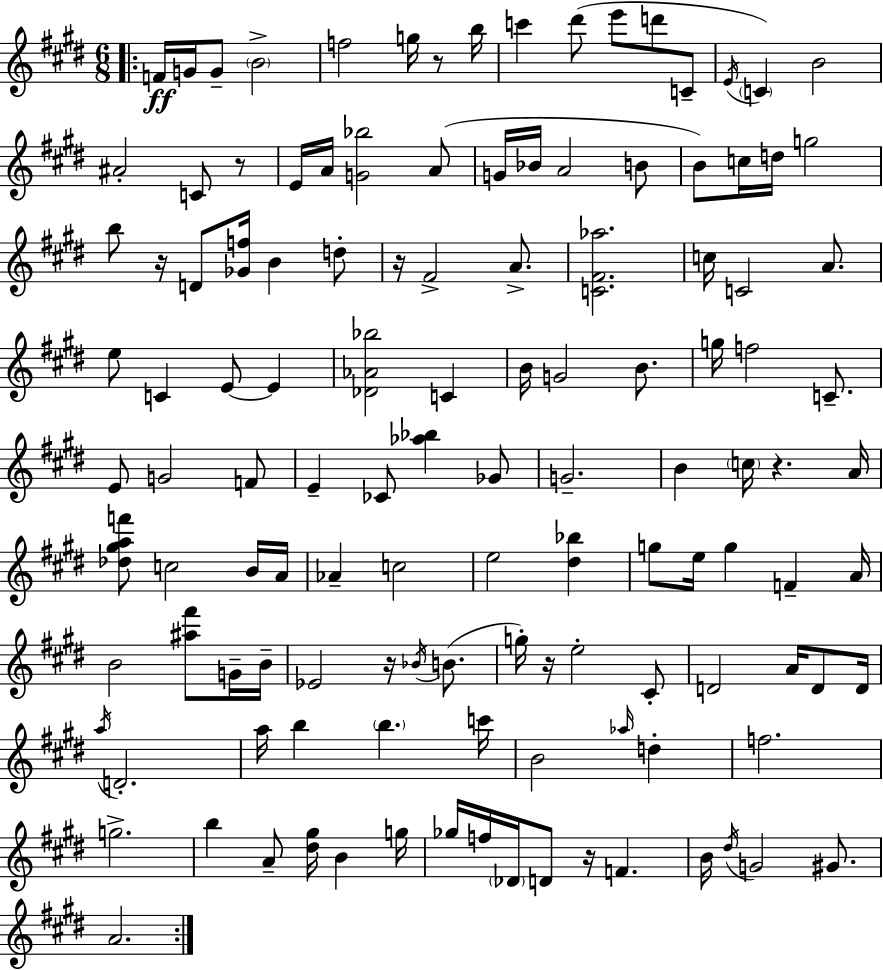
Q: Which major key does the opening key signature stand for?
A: E major